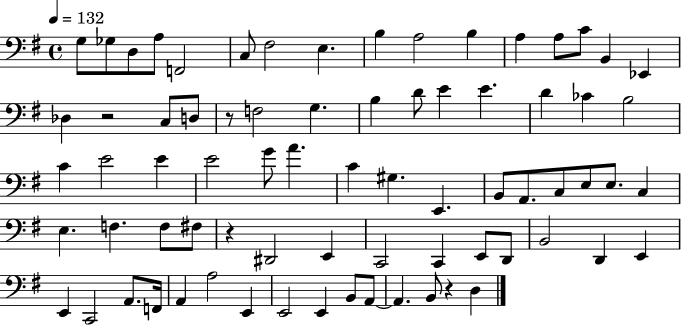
G3/e Gb3/e D3/e A3/e F2/h C3/e F#3/h E3/q. B3/q A3/h B3/q A3/q A3/e C4/e B2/q Eb2/q Db3/q R/h C3/e D3/e R/e F3/h G3/q. B3/q D4/e E4/q E4/q. D4/q Cb4/q B3/h C4/q E4/h E4/q E4/h G4/e A4/q. C4/q G#3/q. E2/q. B2/e A2/e. C3/e E3/e E3/e. C3/q E3/q. F3/q. F3/e F#3/e R/q D#2/h E2/q C2/h C2/q E2/e D2/e B2/h D2/q E2/q E2/q C2/h A2/e. F2/s A2/q A3/h E2/q E2/h E2/q B2/e A2/e A2/q. B2/e R/q D3/q